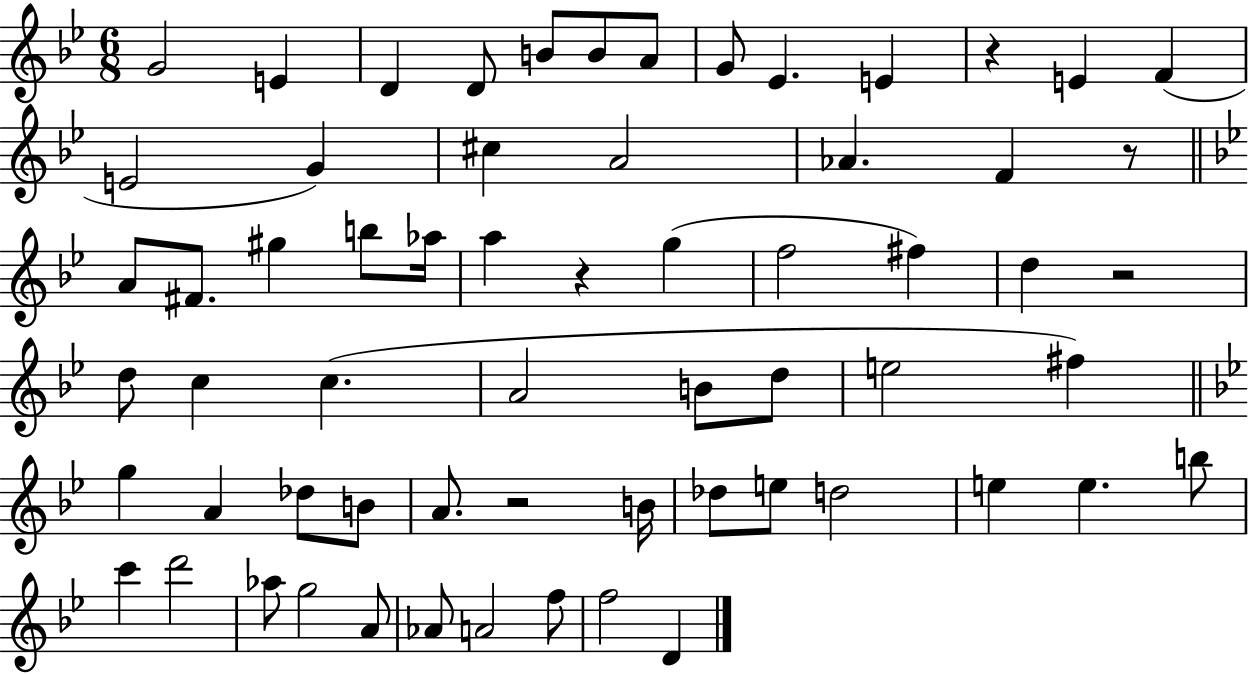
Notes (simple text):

G4/h E4/q D4/q D4/e B4/e B4/e A4/e G4/e Eb4/q. E4/q R/q E4/q F4/q E4/h G4/q C#5/q A4/h Ab4/q. F4/q R/e A4/e F#4/e. G#5/q B5/e Ab5/s A5/q R/q G5/q F5/h F#5/q D5/q R/h D5/e C5/q C5/q. A4/h B4/e D5/e E5/h F#5/q G5/q A4/q Db5/e B4/e A4/e. R/h B4/s Db5/e E5/e D5/h E5/q E5/q. B5/e C6/q D6/h Ab5/e G5/h A4/e Ab4/e A4/h F5/e F5/h D4/q